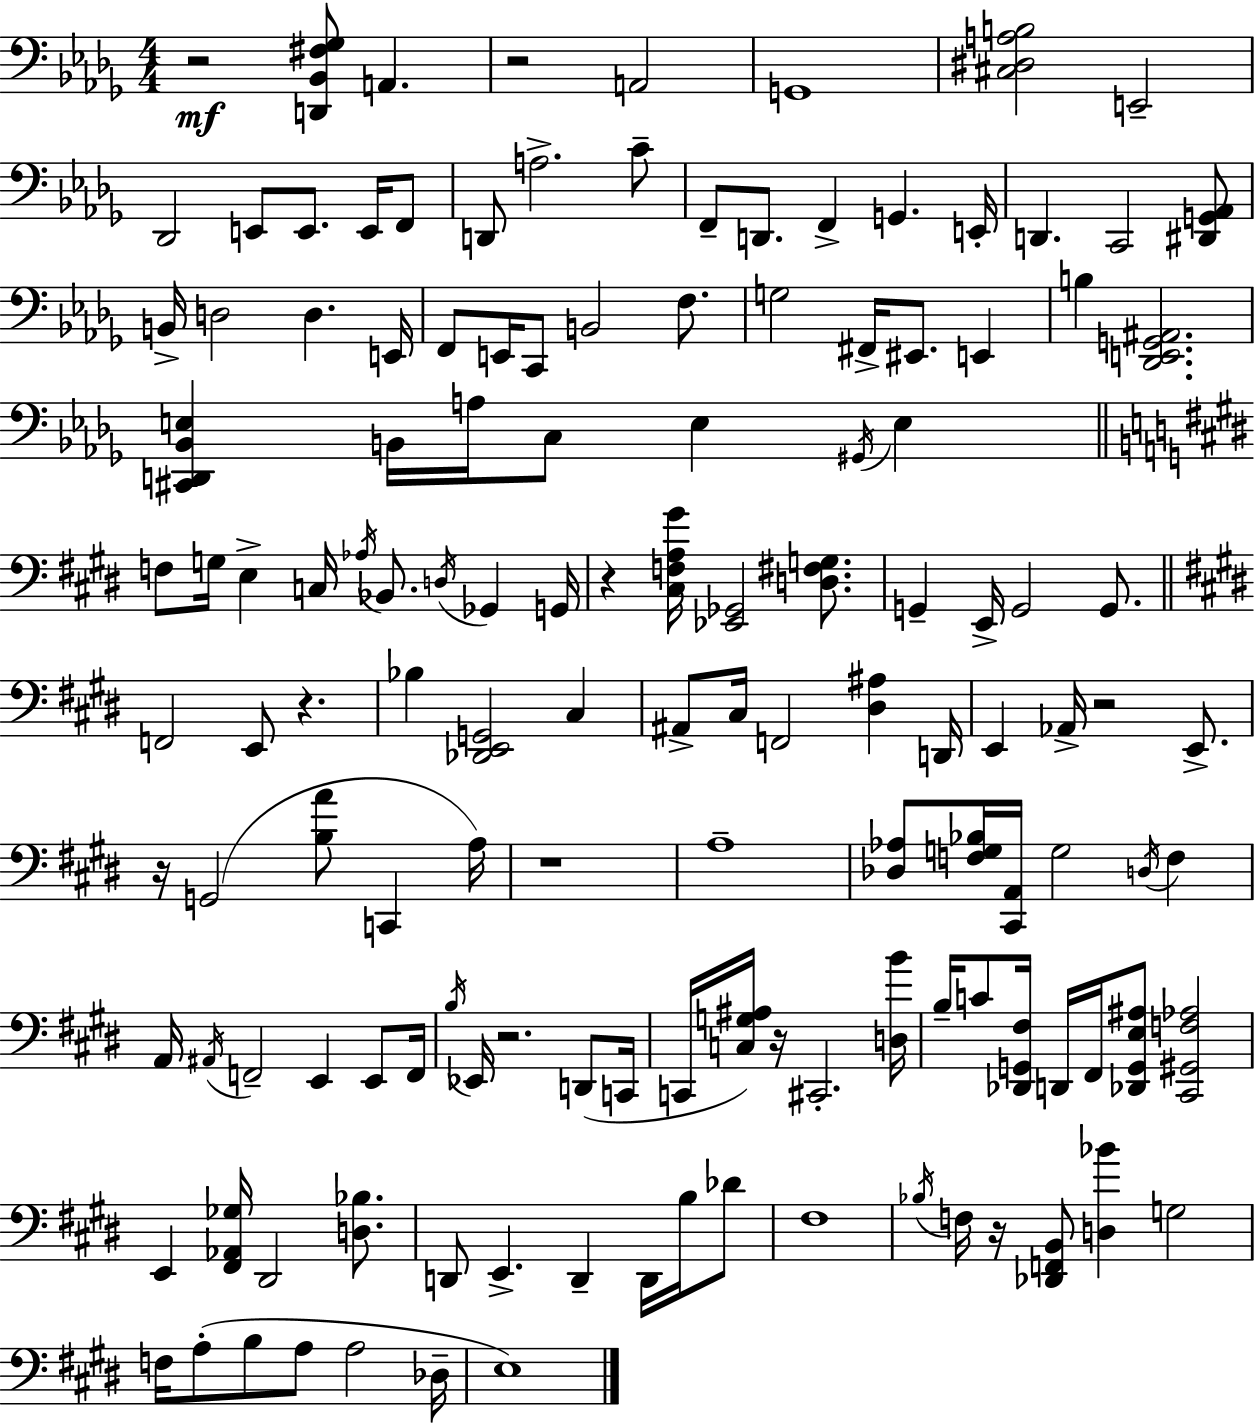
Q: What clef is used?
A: bass